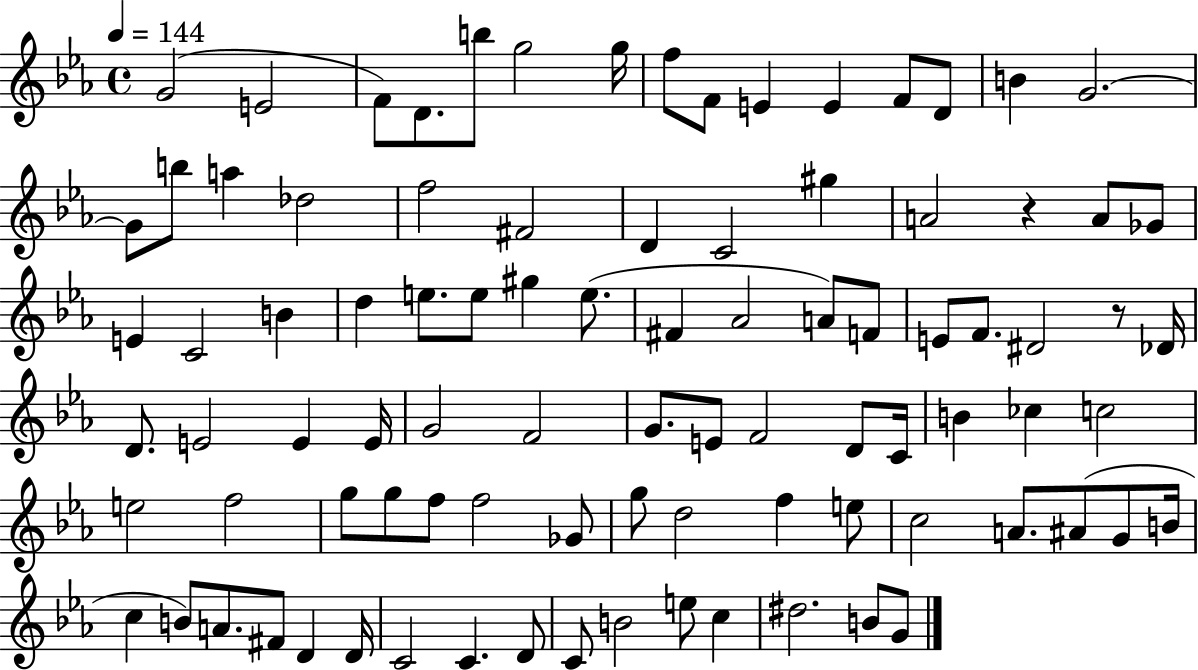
{
  \clef treble
  \time 4/4
  \defaultTimeSignature
  \key ees \major
  \tempo 4 = 144
  g'2( e'2 | f'8) d'8. b''8 g''2 g''16 | f''8 f'8 e'4 e'4 f'8 d'8 | b'4 g'2.~ | \break g'8 b''8 a''4 des''2 | f''2 fis'2 | d'4 c'2 gis''4 | a'2 r4 a'8 ges'8 | \break e'4 c'2 b'4 | d''4 e''8. e''8 gis''4 e''8.( | fis'4 aes'2 a'8) f'8 | e'8 f'8. dis'2 r8 des'16 | \break d'8. e'2 e'4 e'16 | g'2 f'2 | g'8. e'8 f'2 d'8 c'16 | b'4 ces''4 c''2 | \break e''2 f''2 | g''8 g''8 f''8 f''2 ges'8 | g''8 d''2 f''4 e''8 | c''2 a'8. ais'8( g'8 b'16 | \break c''4 b'8) a'8. fis'8 d'4 d'16 | c'2 c'4. d'8 | c'8 b'2 e''8 c''4 | dis''2. b'8 g'8 | \break \bar "|."
}